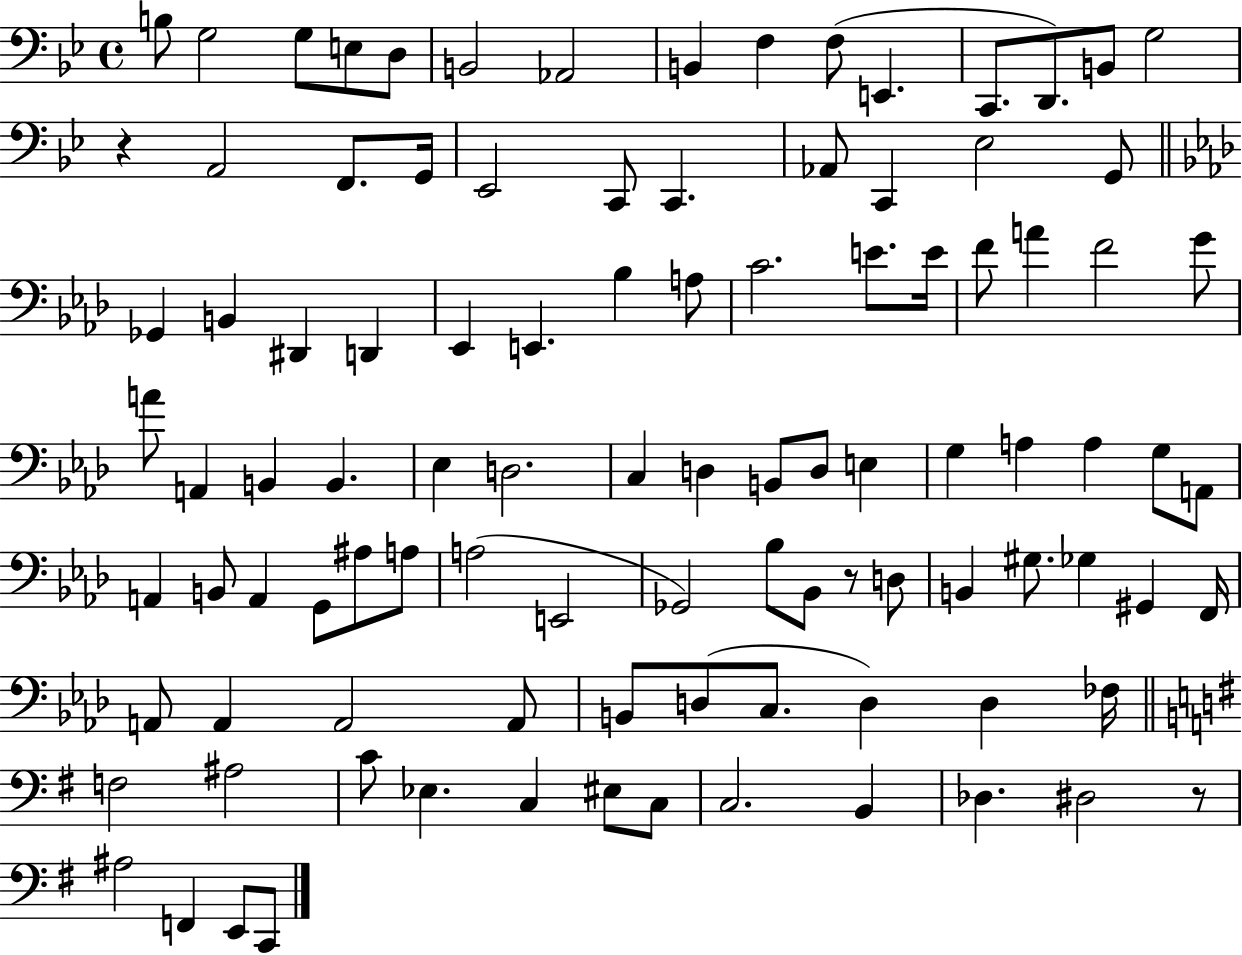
X:1
T:
M:C
L:1/8
K:Bb clef=bass
=B, G,4 G, =E, D, | =B,,4 _A,,4 | =B,,2 F,2 (F, =E,,3 | C,,3/2 D,,3/2) =B,, G,4 |
z2 A,,4 F,,3/2 G,,/2 | E,,4 C,, C,,3 | _A,, C,,2 E,4 G,, ||
K:Ab clef=bass
_G,,2 =B,,2 ^D,,2 =D,,2 | E,,2 =E,,3 B,2 =A, | C6 =E3/2 =E/2 | F =A2 F4 G |
=A =A,,2 =B,,2 =B,,3 | E,2 =D,6 | C,2 =D,2 =B,, =D, =E,2 | G,2 =A,2 =A,2 G, =A,, |
=A,,2 =B,, =A,,2 G,, ^A, =A, | (=A,4 =E,,4 | _G,,4) B, B,, z =D, | =B,,2 ^G,3/2 _G,2 ^G,,2 F,,/2 |
=A,, =A,,2 =A,,4 =A,, | =B,, (=D, C,3/2 =D,2) =D,2 _F,/2 ||
K:G clef=bass
=F,4 ^A,4 | C _E,3 C,2 ^E, C, | C,6 B,,2 | _D,3 ^D,4 z |
^A,4 =F,,2 E,, C,, |]